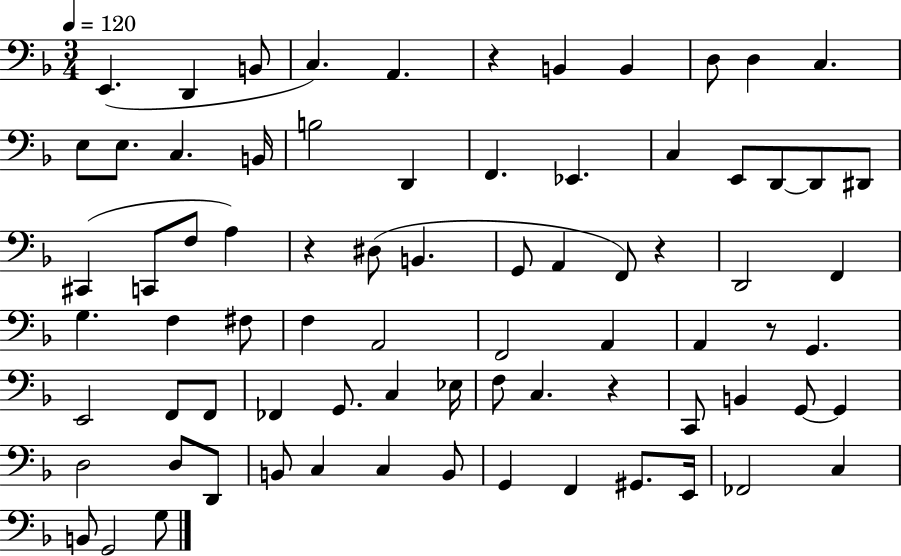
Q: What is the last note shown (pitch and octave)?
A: G3